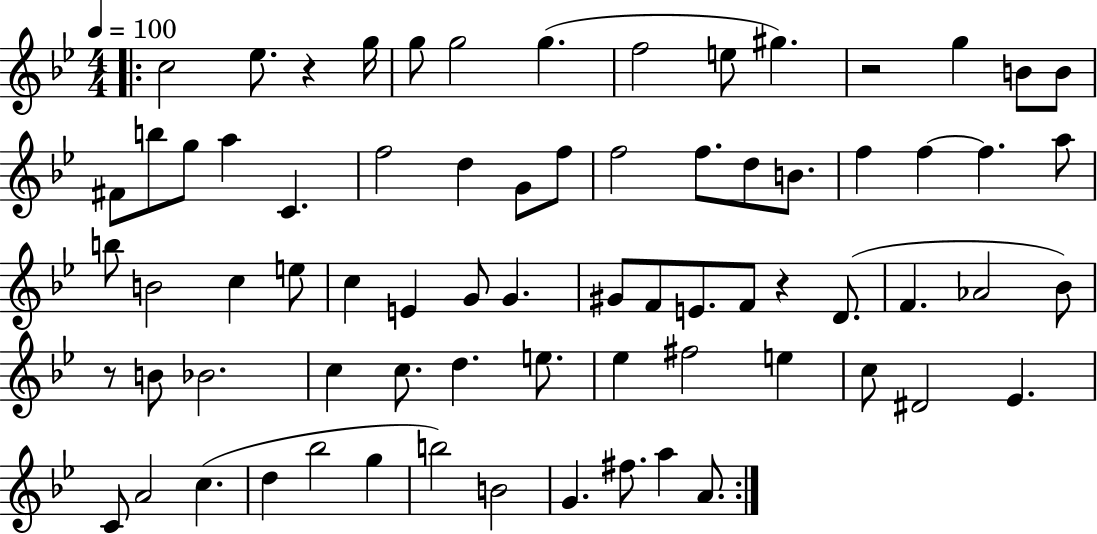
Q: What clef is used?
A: treble